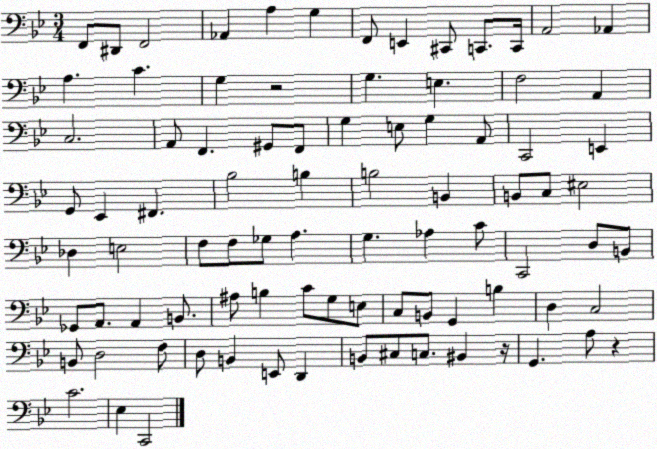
X:1
T:
M:3/4
L:1/8
K:Bb clef=bass
F,, ^D,, F,,4 | _A,,2 =A,2 G,2 | F,, =E,,2 ^C,, =C,,3/2 =C,,/2 | A,,4 _A,,2 |
A,3 C3 | G,2 z4 | G,3 =E,3 | F,4 A,,2 |
C,6 | A,, F,,3 ^G,, F,, | G,2 =E, G,2 A,, | C,,4 =E,,2 |
G,, E,,2 ^F,,3 | B,4 =B,2 | =B,4 =B,,2 | =B,, C, ^E,4 |
_D,2 =E,4 | F, F, _G, A,3 | G,3 _A,2 C | C,,4 D, =B,, |
_G,, A,,3/2 A,,2 =B,,3/2 | ^A, =B,2 C G, =E, | C, =B,, G,,2 =B,2 | D,2 C,4 |
=B,, D,4 F, | D, =B,,2 =E,, D,,2 | =B,, ^C, =C,3/2 ^B,,2 z/2 | G,,3 A, z2 |
C6 | E,2 C,,4 |]